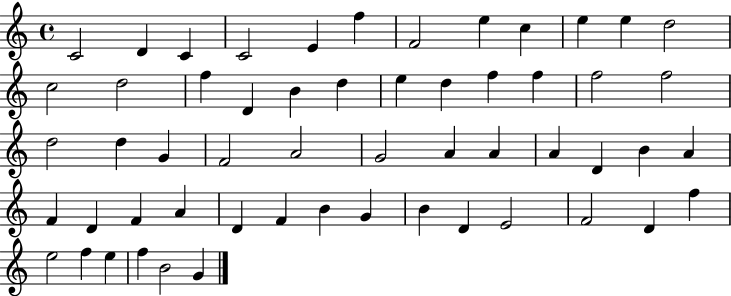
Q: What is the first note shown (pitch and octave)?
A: C4